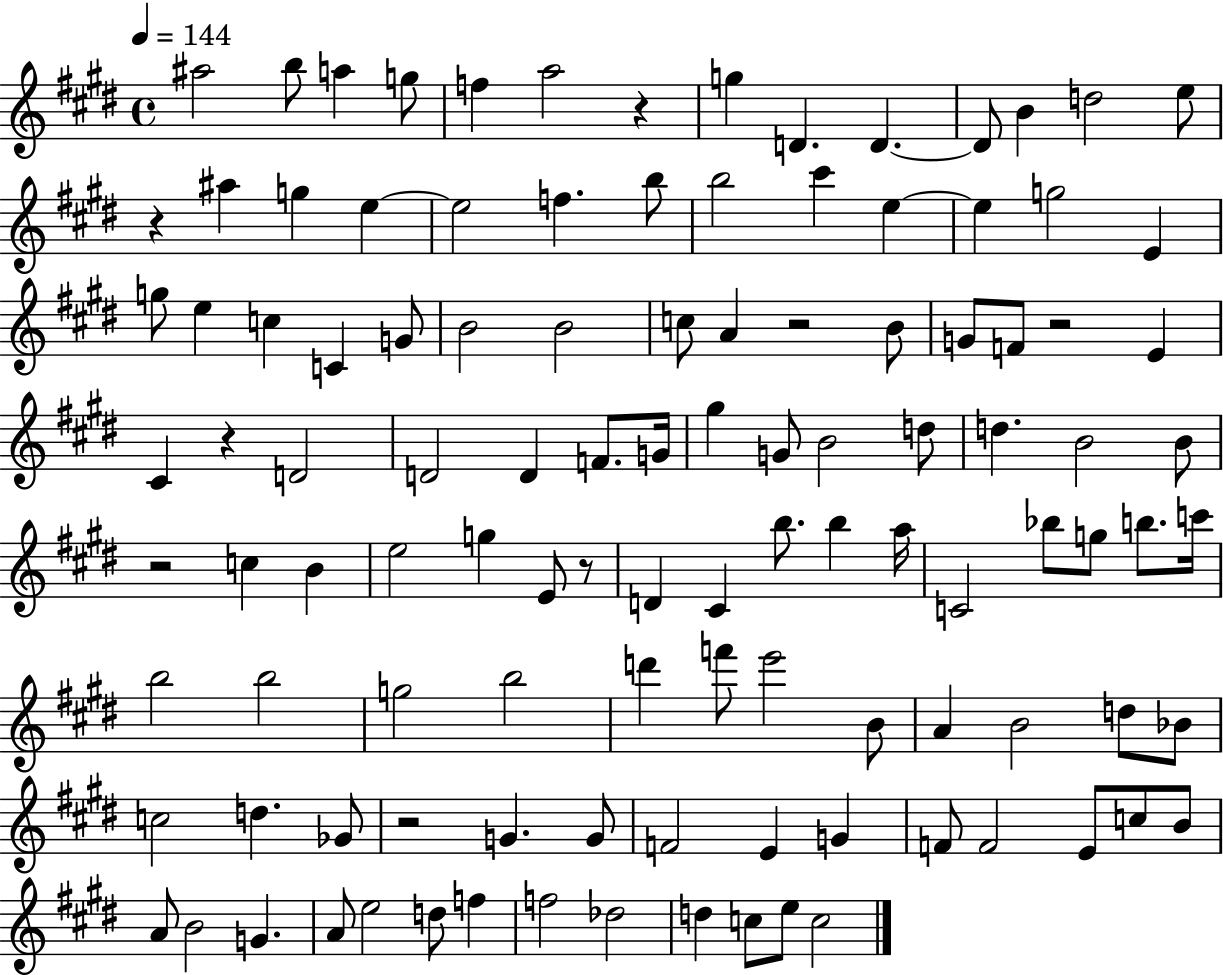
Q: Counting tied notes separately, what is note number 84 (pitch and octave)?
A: F4